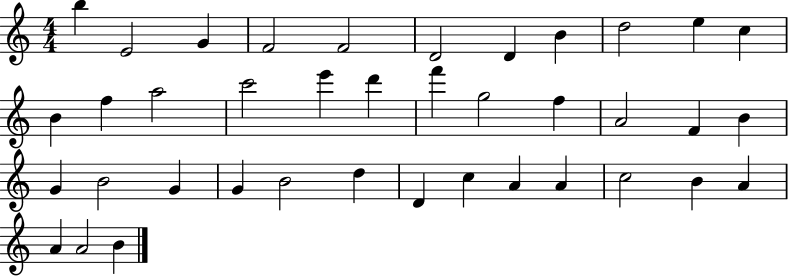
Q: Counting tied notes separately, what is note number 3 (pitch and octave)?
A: G4